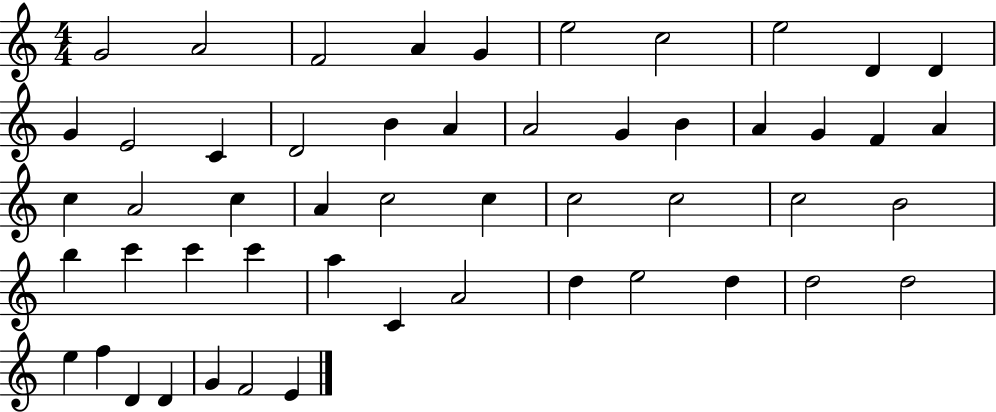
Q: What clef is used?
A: treble